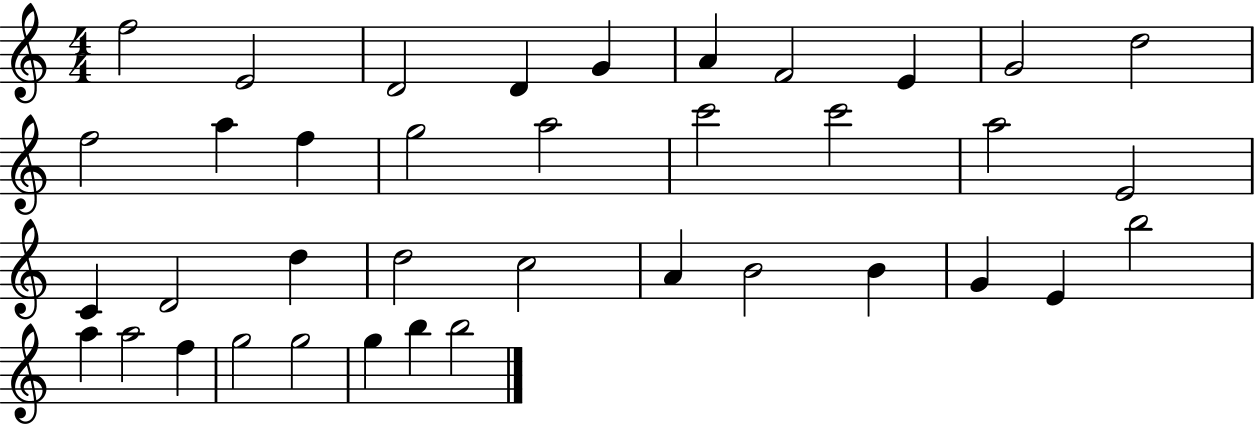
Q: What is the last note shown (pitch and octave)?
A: B5